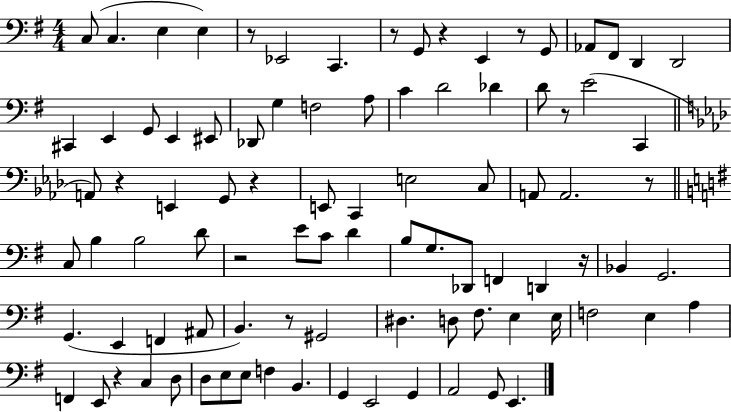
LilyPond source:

{
  \clef bass
  \numericTimeSignature
  \time 4/4
  \key g \major
  c8( c4. e4 e4) | r8 ees,2 c,4. | r8 g,8 r4 e,4 r8 g,8 | aes,8 fis,8 d,4 d,2 | \break cis,4 e,4 g,8 e,4 eis,8 | des,8 g4 f2 a8 | c'4 d'2 des'4 | d'8 r8 e'2( c,4 | \break \bar "||" \break \key f \minor a,8) r4 e,4 g,8 r4 | e,8 c,4 e2 c8 | a,8 a,2. r8 | \bar "||" \break \key e \minor c8 b4 b2 d'8 | r2 e'8 c'8 d'4 | b8 g8. des,8 f,4 d,4 r16 | bes,4 g,2. | \break g,4.( e,4 f,4 ais,8 | b,4.) r8 gis,2 | dis4. d8 fis8. e4 e16 | f2 e4 a4 | \break f,4 e,8 r4 c4 d8 | d8 e8 e8 f4 b,4. | g,4 e,2 g,4 | a,2 g,8 e,4. | \break \bar "|."
}